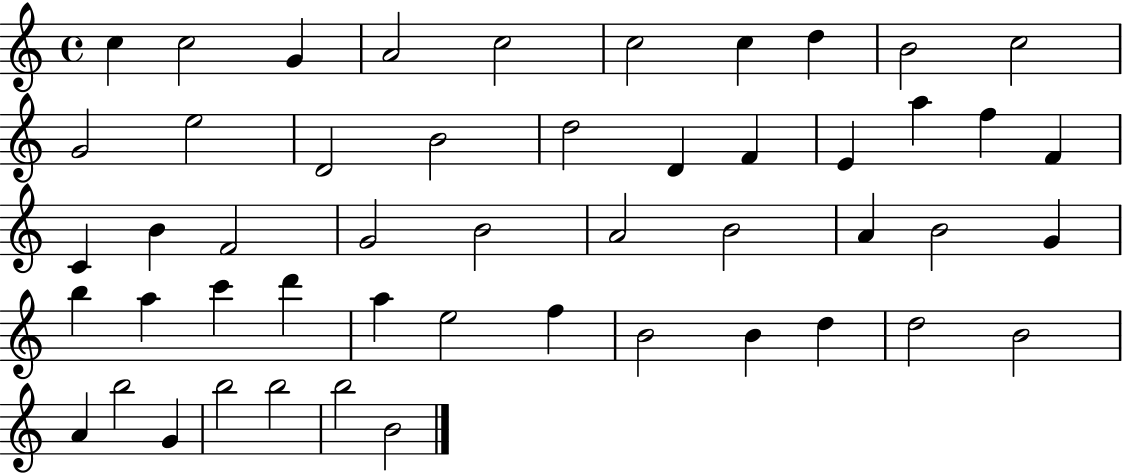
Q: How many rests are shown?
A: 0